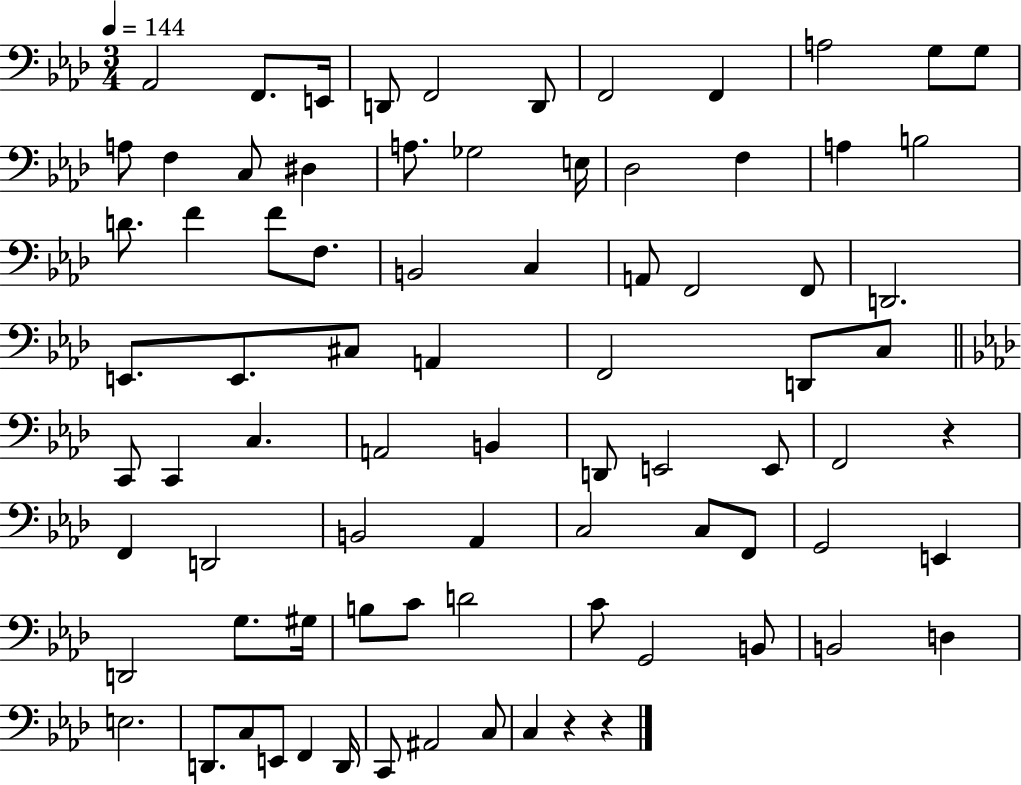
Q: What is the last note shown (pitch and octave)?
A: C3